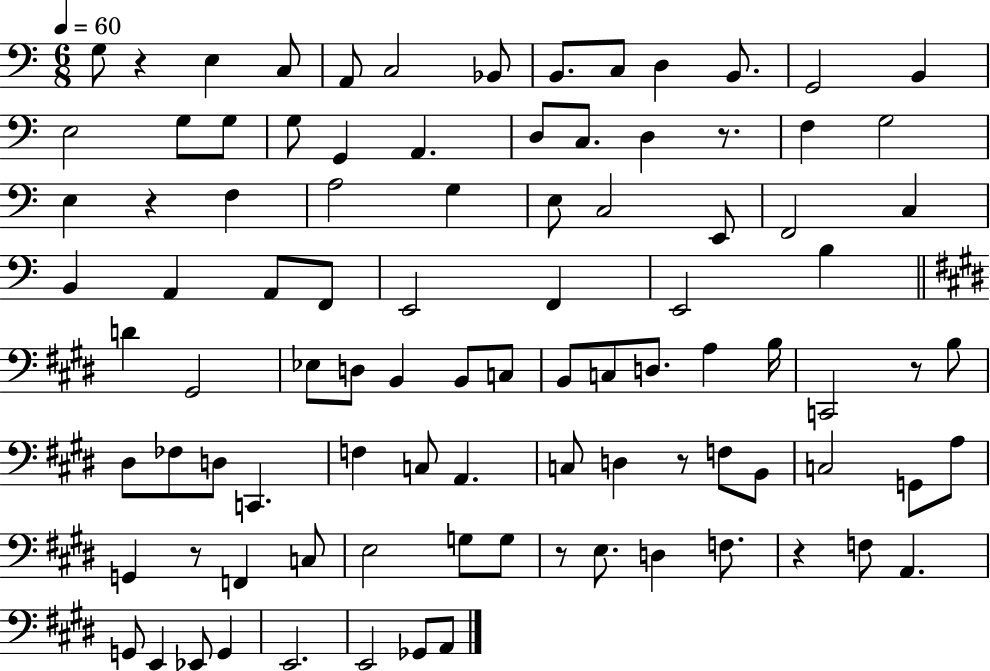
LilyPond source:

{
  \clef bass
  \numericTimeSignature
  \time 6/8
  \key c \major
  \tempo 4 = 60
  g8 r4 e4 c8 | a,8 c2 bes,8 | b,8. c8 d4 b,8. | g,2 b,4 | \break e2 g8 g8 | g8 g,4 a,4. | d8 c8. d4 r8. | f4 g2 | \break e4 r4 f4 | a2 g4 | e8 c2 e,8 | f,2 c4 | \break b,4 a,4 a,8 f,8 | e,2 f,4 | e,2 b4 | \bar "||" \break \key e \major d'4 gis,2 | ees8 d8 b,4 b,8 c8 | b,8 c8 d8. a4 b16 | c,2 r8 b8 | \break dis8 fes8 d8 c,4. | f4 c8 a,4. | c8 d4 r8 f8 b,8 | c2 g,8 a8 | \break g,4 r8 f,4 c8 | e2 g8 g8 | r8 e8. d4 f8. | r4 f8 a,4. | \break g,8 e,4 ees,8 g,4 | e,2. | e,2 ges,8 a,8 | \bar "|."
}